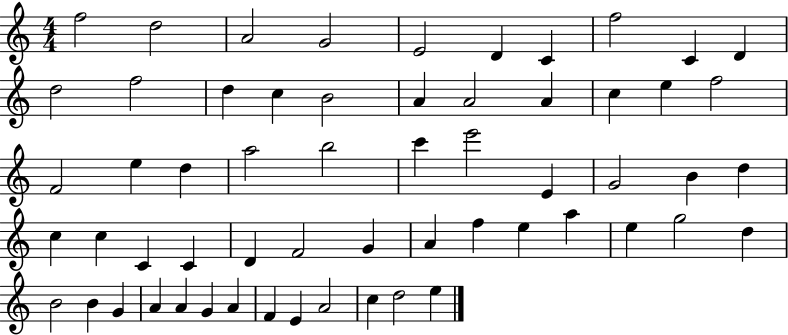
F5/h D5/h A4/h G4/h E4/h D4/q C4/q F5/h C4/q D4/q D5/h F5/h D5/q C5/q B4/h A4/q A4/h A4/q C5/q E5/q F5/h F4/h E5/q D5/q A5/h B5/h C6/q E6/h E4/q G4/h B4/q D5/q C5/q C5/q C4/q C4/q D4/q F4/h G4/q A4/q F5/q E5/q A5/q E5/q G5/h D5/q B4/h B4/q G4/q A4/q A4/q G4/q A4/q F4/q E4/q A4/h C5/q D5/h E5/q